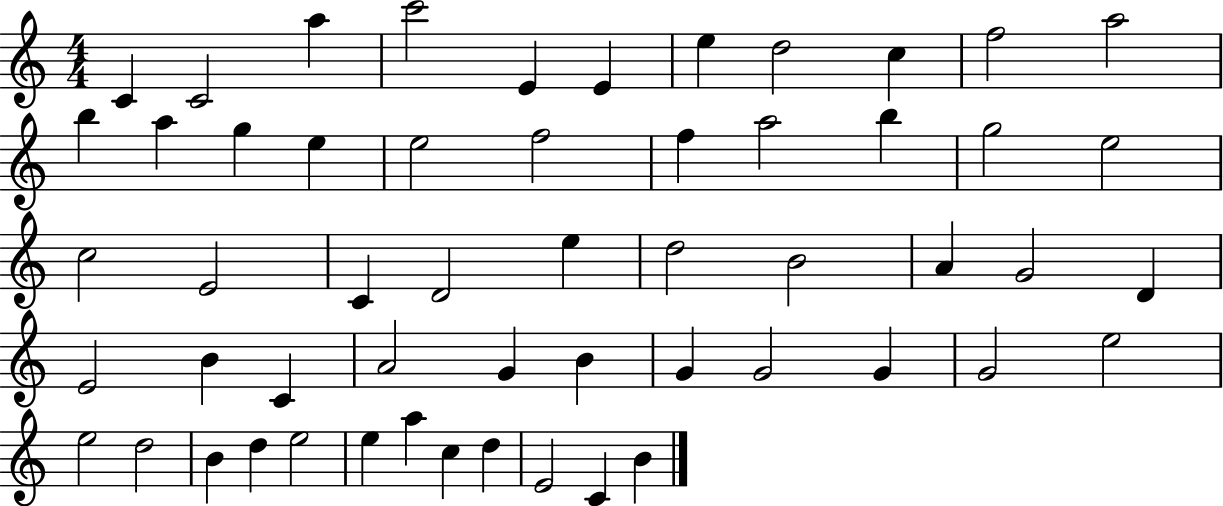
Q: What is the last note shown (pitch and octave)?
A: B4